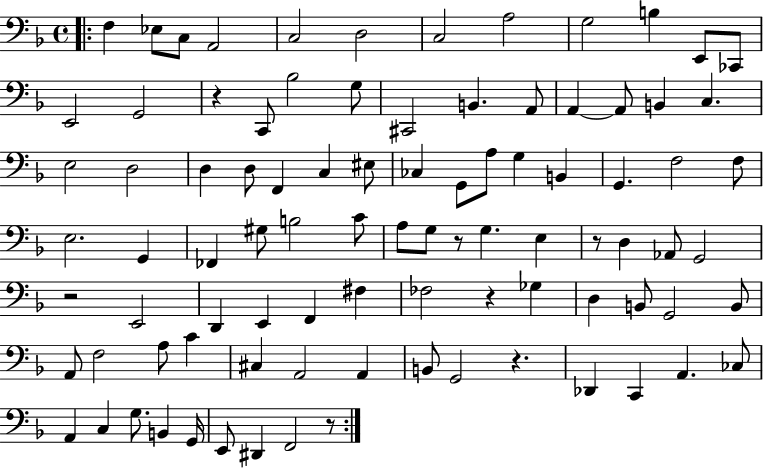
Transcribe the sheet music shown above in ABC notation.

X:1
T:
M:C
L:1/8
K:F clef=bass
|: F,2 _E, C, A,,4 | C,4 D,4 | C,4 A,4 | G,4 =B,2 E,, _C,, |
E,,4 G,,4 | z2 C,, B,4 G, | ^C,,4 =B,,3 A,, | A,,2- A,, =B,,2 C,3 |
E,4 D,4 | D,2 D, F,,2 C,2 ^E, | _C,2 G,, A, G,2 =B,,2 | G,,3 F,4 F, |
E,6 G,,2 | _F,,2 ^G, =B,4 C | A, G, z G,3 E,2 | z D,2 _A,, G,,4 |
z4 E,,4 | D,,2 E,,2 F,,2 ^F,2 | _F,4 z2 _G,2 | D,2 =B,, G,,4 =B,, |
A,, F,4 A, C2 | ^C,2 A,,4 A,,2 | =B,, G,,4 z3 | _D,,2 C,,2 A,,3 _C, |
A,,2 C,2 G,3/2 =B,,2 G,,/2 | E,, ^D,,2 F,,4 z :|